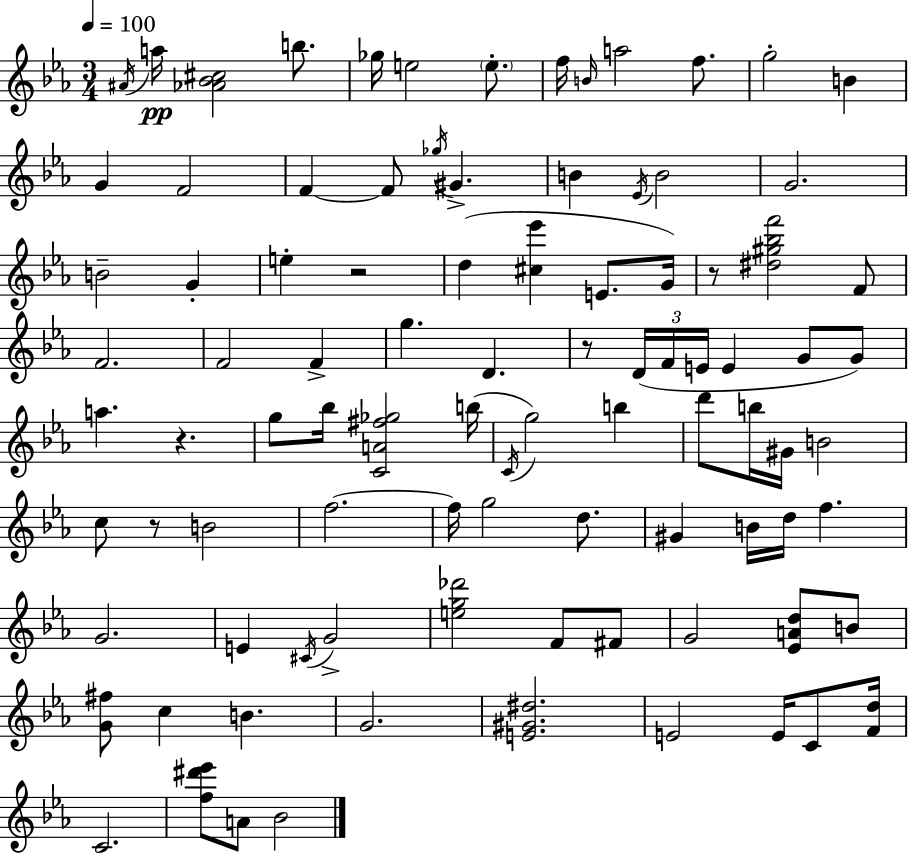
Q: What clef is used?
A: treble